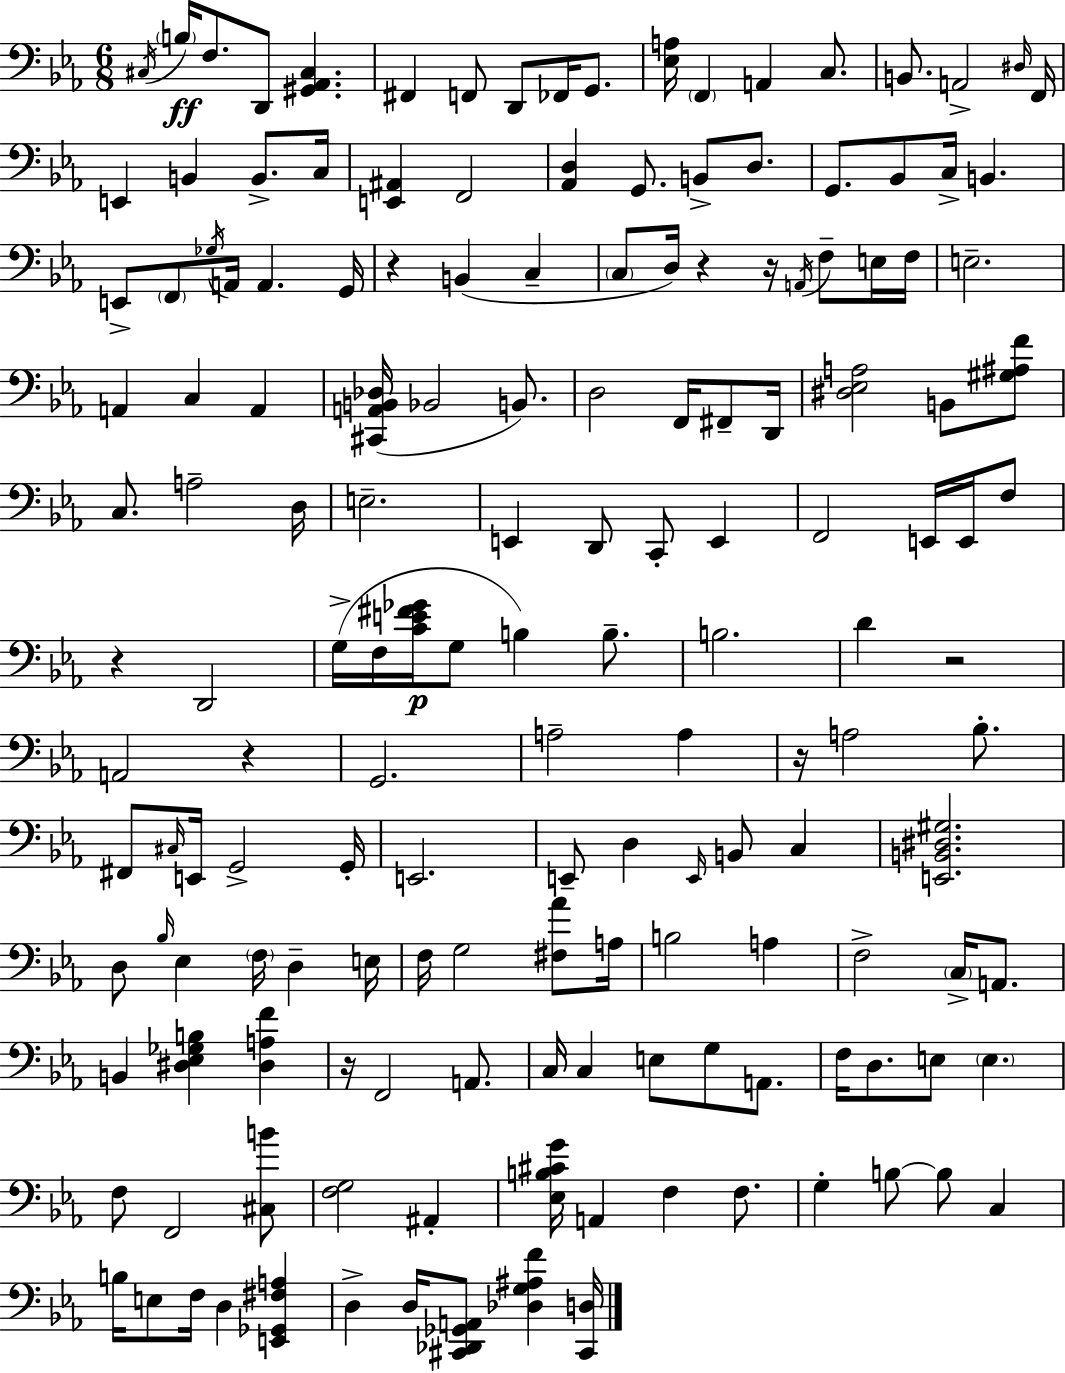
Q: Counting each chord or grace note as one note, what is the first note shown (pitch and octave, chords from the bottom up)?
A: C#3